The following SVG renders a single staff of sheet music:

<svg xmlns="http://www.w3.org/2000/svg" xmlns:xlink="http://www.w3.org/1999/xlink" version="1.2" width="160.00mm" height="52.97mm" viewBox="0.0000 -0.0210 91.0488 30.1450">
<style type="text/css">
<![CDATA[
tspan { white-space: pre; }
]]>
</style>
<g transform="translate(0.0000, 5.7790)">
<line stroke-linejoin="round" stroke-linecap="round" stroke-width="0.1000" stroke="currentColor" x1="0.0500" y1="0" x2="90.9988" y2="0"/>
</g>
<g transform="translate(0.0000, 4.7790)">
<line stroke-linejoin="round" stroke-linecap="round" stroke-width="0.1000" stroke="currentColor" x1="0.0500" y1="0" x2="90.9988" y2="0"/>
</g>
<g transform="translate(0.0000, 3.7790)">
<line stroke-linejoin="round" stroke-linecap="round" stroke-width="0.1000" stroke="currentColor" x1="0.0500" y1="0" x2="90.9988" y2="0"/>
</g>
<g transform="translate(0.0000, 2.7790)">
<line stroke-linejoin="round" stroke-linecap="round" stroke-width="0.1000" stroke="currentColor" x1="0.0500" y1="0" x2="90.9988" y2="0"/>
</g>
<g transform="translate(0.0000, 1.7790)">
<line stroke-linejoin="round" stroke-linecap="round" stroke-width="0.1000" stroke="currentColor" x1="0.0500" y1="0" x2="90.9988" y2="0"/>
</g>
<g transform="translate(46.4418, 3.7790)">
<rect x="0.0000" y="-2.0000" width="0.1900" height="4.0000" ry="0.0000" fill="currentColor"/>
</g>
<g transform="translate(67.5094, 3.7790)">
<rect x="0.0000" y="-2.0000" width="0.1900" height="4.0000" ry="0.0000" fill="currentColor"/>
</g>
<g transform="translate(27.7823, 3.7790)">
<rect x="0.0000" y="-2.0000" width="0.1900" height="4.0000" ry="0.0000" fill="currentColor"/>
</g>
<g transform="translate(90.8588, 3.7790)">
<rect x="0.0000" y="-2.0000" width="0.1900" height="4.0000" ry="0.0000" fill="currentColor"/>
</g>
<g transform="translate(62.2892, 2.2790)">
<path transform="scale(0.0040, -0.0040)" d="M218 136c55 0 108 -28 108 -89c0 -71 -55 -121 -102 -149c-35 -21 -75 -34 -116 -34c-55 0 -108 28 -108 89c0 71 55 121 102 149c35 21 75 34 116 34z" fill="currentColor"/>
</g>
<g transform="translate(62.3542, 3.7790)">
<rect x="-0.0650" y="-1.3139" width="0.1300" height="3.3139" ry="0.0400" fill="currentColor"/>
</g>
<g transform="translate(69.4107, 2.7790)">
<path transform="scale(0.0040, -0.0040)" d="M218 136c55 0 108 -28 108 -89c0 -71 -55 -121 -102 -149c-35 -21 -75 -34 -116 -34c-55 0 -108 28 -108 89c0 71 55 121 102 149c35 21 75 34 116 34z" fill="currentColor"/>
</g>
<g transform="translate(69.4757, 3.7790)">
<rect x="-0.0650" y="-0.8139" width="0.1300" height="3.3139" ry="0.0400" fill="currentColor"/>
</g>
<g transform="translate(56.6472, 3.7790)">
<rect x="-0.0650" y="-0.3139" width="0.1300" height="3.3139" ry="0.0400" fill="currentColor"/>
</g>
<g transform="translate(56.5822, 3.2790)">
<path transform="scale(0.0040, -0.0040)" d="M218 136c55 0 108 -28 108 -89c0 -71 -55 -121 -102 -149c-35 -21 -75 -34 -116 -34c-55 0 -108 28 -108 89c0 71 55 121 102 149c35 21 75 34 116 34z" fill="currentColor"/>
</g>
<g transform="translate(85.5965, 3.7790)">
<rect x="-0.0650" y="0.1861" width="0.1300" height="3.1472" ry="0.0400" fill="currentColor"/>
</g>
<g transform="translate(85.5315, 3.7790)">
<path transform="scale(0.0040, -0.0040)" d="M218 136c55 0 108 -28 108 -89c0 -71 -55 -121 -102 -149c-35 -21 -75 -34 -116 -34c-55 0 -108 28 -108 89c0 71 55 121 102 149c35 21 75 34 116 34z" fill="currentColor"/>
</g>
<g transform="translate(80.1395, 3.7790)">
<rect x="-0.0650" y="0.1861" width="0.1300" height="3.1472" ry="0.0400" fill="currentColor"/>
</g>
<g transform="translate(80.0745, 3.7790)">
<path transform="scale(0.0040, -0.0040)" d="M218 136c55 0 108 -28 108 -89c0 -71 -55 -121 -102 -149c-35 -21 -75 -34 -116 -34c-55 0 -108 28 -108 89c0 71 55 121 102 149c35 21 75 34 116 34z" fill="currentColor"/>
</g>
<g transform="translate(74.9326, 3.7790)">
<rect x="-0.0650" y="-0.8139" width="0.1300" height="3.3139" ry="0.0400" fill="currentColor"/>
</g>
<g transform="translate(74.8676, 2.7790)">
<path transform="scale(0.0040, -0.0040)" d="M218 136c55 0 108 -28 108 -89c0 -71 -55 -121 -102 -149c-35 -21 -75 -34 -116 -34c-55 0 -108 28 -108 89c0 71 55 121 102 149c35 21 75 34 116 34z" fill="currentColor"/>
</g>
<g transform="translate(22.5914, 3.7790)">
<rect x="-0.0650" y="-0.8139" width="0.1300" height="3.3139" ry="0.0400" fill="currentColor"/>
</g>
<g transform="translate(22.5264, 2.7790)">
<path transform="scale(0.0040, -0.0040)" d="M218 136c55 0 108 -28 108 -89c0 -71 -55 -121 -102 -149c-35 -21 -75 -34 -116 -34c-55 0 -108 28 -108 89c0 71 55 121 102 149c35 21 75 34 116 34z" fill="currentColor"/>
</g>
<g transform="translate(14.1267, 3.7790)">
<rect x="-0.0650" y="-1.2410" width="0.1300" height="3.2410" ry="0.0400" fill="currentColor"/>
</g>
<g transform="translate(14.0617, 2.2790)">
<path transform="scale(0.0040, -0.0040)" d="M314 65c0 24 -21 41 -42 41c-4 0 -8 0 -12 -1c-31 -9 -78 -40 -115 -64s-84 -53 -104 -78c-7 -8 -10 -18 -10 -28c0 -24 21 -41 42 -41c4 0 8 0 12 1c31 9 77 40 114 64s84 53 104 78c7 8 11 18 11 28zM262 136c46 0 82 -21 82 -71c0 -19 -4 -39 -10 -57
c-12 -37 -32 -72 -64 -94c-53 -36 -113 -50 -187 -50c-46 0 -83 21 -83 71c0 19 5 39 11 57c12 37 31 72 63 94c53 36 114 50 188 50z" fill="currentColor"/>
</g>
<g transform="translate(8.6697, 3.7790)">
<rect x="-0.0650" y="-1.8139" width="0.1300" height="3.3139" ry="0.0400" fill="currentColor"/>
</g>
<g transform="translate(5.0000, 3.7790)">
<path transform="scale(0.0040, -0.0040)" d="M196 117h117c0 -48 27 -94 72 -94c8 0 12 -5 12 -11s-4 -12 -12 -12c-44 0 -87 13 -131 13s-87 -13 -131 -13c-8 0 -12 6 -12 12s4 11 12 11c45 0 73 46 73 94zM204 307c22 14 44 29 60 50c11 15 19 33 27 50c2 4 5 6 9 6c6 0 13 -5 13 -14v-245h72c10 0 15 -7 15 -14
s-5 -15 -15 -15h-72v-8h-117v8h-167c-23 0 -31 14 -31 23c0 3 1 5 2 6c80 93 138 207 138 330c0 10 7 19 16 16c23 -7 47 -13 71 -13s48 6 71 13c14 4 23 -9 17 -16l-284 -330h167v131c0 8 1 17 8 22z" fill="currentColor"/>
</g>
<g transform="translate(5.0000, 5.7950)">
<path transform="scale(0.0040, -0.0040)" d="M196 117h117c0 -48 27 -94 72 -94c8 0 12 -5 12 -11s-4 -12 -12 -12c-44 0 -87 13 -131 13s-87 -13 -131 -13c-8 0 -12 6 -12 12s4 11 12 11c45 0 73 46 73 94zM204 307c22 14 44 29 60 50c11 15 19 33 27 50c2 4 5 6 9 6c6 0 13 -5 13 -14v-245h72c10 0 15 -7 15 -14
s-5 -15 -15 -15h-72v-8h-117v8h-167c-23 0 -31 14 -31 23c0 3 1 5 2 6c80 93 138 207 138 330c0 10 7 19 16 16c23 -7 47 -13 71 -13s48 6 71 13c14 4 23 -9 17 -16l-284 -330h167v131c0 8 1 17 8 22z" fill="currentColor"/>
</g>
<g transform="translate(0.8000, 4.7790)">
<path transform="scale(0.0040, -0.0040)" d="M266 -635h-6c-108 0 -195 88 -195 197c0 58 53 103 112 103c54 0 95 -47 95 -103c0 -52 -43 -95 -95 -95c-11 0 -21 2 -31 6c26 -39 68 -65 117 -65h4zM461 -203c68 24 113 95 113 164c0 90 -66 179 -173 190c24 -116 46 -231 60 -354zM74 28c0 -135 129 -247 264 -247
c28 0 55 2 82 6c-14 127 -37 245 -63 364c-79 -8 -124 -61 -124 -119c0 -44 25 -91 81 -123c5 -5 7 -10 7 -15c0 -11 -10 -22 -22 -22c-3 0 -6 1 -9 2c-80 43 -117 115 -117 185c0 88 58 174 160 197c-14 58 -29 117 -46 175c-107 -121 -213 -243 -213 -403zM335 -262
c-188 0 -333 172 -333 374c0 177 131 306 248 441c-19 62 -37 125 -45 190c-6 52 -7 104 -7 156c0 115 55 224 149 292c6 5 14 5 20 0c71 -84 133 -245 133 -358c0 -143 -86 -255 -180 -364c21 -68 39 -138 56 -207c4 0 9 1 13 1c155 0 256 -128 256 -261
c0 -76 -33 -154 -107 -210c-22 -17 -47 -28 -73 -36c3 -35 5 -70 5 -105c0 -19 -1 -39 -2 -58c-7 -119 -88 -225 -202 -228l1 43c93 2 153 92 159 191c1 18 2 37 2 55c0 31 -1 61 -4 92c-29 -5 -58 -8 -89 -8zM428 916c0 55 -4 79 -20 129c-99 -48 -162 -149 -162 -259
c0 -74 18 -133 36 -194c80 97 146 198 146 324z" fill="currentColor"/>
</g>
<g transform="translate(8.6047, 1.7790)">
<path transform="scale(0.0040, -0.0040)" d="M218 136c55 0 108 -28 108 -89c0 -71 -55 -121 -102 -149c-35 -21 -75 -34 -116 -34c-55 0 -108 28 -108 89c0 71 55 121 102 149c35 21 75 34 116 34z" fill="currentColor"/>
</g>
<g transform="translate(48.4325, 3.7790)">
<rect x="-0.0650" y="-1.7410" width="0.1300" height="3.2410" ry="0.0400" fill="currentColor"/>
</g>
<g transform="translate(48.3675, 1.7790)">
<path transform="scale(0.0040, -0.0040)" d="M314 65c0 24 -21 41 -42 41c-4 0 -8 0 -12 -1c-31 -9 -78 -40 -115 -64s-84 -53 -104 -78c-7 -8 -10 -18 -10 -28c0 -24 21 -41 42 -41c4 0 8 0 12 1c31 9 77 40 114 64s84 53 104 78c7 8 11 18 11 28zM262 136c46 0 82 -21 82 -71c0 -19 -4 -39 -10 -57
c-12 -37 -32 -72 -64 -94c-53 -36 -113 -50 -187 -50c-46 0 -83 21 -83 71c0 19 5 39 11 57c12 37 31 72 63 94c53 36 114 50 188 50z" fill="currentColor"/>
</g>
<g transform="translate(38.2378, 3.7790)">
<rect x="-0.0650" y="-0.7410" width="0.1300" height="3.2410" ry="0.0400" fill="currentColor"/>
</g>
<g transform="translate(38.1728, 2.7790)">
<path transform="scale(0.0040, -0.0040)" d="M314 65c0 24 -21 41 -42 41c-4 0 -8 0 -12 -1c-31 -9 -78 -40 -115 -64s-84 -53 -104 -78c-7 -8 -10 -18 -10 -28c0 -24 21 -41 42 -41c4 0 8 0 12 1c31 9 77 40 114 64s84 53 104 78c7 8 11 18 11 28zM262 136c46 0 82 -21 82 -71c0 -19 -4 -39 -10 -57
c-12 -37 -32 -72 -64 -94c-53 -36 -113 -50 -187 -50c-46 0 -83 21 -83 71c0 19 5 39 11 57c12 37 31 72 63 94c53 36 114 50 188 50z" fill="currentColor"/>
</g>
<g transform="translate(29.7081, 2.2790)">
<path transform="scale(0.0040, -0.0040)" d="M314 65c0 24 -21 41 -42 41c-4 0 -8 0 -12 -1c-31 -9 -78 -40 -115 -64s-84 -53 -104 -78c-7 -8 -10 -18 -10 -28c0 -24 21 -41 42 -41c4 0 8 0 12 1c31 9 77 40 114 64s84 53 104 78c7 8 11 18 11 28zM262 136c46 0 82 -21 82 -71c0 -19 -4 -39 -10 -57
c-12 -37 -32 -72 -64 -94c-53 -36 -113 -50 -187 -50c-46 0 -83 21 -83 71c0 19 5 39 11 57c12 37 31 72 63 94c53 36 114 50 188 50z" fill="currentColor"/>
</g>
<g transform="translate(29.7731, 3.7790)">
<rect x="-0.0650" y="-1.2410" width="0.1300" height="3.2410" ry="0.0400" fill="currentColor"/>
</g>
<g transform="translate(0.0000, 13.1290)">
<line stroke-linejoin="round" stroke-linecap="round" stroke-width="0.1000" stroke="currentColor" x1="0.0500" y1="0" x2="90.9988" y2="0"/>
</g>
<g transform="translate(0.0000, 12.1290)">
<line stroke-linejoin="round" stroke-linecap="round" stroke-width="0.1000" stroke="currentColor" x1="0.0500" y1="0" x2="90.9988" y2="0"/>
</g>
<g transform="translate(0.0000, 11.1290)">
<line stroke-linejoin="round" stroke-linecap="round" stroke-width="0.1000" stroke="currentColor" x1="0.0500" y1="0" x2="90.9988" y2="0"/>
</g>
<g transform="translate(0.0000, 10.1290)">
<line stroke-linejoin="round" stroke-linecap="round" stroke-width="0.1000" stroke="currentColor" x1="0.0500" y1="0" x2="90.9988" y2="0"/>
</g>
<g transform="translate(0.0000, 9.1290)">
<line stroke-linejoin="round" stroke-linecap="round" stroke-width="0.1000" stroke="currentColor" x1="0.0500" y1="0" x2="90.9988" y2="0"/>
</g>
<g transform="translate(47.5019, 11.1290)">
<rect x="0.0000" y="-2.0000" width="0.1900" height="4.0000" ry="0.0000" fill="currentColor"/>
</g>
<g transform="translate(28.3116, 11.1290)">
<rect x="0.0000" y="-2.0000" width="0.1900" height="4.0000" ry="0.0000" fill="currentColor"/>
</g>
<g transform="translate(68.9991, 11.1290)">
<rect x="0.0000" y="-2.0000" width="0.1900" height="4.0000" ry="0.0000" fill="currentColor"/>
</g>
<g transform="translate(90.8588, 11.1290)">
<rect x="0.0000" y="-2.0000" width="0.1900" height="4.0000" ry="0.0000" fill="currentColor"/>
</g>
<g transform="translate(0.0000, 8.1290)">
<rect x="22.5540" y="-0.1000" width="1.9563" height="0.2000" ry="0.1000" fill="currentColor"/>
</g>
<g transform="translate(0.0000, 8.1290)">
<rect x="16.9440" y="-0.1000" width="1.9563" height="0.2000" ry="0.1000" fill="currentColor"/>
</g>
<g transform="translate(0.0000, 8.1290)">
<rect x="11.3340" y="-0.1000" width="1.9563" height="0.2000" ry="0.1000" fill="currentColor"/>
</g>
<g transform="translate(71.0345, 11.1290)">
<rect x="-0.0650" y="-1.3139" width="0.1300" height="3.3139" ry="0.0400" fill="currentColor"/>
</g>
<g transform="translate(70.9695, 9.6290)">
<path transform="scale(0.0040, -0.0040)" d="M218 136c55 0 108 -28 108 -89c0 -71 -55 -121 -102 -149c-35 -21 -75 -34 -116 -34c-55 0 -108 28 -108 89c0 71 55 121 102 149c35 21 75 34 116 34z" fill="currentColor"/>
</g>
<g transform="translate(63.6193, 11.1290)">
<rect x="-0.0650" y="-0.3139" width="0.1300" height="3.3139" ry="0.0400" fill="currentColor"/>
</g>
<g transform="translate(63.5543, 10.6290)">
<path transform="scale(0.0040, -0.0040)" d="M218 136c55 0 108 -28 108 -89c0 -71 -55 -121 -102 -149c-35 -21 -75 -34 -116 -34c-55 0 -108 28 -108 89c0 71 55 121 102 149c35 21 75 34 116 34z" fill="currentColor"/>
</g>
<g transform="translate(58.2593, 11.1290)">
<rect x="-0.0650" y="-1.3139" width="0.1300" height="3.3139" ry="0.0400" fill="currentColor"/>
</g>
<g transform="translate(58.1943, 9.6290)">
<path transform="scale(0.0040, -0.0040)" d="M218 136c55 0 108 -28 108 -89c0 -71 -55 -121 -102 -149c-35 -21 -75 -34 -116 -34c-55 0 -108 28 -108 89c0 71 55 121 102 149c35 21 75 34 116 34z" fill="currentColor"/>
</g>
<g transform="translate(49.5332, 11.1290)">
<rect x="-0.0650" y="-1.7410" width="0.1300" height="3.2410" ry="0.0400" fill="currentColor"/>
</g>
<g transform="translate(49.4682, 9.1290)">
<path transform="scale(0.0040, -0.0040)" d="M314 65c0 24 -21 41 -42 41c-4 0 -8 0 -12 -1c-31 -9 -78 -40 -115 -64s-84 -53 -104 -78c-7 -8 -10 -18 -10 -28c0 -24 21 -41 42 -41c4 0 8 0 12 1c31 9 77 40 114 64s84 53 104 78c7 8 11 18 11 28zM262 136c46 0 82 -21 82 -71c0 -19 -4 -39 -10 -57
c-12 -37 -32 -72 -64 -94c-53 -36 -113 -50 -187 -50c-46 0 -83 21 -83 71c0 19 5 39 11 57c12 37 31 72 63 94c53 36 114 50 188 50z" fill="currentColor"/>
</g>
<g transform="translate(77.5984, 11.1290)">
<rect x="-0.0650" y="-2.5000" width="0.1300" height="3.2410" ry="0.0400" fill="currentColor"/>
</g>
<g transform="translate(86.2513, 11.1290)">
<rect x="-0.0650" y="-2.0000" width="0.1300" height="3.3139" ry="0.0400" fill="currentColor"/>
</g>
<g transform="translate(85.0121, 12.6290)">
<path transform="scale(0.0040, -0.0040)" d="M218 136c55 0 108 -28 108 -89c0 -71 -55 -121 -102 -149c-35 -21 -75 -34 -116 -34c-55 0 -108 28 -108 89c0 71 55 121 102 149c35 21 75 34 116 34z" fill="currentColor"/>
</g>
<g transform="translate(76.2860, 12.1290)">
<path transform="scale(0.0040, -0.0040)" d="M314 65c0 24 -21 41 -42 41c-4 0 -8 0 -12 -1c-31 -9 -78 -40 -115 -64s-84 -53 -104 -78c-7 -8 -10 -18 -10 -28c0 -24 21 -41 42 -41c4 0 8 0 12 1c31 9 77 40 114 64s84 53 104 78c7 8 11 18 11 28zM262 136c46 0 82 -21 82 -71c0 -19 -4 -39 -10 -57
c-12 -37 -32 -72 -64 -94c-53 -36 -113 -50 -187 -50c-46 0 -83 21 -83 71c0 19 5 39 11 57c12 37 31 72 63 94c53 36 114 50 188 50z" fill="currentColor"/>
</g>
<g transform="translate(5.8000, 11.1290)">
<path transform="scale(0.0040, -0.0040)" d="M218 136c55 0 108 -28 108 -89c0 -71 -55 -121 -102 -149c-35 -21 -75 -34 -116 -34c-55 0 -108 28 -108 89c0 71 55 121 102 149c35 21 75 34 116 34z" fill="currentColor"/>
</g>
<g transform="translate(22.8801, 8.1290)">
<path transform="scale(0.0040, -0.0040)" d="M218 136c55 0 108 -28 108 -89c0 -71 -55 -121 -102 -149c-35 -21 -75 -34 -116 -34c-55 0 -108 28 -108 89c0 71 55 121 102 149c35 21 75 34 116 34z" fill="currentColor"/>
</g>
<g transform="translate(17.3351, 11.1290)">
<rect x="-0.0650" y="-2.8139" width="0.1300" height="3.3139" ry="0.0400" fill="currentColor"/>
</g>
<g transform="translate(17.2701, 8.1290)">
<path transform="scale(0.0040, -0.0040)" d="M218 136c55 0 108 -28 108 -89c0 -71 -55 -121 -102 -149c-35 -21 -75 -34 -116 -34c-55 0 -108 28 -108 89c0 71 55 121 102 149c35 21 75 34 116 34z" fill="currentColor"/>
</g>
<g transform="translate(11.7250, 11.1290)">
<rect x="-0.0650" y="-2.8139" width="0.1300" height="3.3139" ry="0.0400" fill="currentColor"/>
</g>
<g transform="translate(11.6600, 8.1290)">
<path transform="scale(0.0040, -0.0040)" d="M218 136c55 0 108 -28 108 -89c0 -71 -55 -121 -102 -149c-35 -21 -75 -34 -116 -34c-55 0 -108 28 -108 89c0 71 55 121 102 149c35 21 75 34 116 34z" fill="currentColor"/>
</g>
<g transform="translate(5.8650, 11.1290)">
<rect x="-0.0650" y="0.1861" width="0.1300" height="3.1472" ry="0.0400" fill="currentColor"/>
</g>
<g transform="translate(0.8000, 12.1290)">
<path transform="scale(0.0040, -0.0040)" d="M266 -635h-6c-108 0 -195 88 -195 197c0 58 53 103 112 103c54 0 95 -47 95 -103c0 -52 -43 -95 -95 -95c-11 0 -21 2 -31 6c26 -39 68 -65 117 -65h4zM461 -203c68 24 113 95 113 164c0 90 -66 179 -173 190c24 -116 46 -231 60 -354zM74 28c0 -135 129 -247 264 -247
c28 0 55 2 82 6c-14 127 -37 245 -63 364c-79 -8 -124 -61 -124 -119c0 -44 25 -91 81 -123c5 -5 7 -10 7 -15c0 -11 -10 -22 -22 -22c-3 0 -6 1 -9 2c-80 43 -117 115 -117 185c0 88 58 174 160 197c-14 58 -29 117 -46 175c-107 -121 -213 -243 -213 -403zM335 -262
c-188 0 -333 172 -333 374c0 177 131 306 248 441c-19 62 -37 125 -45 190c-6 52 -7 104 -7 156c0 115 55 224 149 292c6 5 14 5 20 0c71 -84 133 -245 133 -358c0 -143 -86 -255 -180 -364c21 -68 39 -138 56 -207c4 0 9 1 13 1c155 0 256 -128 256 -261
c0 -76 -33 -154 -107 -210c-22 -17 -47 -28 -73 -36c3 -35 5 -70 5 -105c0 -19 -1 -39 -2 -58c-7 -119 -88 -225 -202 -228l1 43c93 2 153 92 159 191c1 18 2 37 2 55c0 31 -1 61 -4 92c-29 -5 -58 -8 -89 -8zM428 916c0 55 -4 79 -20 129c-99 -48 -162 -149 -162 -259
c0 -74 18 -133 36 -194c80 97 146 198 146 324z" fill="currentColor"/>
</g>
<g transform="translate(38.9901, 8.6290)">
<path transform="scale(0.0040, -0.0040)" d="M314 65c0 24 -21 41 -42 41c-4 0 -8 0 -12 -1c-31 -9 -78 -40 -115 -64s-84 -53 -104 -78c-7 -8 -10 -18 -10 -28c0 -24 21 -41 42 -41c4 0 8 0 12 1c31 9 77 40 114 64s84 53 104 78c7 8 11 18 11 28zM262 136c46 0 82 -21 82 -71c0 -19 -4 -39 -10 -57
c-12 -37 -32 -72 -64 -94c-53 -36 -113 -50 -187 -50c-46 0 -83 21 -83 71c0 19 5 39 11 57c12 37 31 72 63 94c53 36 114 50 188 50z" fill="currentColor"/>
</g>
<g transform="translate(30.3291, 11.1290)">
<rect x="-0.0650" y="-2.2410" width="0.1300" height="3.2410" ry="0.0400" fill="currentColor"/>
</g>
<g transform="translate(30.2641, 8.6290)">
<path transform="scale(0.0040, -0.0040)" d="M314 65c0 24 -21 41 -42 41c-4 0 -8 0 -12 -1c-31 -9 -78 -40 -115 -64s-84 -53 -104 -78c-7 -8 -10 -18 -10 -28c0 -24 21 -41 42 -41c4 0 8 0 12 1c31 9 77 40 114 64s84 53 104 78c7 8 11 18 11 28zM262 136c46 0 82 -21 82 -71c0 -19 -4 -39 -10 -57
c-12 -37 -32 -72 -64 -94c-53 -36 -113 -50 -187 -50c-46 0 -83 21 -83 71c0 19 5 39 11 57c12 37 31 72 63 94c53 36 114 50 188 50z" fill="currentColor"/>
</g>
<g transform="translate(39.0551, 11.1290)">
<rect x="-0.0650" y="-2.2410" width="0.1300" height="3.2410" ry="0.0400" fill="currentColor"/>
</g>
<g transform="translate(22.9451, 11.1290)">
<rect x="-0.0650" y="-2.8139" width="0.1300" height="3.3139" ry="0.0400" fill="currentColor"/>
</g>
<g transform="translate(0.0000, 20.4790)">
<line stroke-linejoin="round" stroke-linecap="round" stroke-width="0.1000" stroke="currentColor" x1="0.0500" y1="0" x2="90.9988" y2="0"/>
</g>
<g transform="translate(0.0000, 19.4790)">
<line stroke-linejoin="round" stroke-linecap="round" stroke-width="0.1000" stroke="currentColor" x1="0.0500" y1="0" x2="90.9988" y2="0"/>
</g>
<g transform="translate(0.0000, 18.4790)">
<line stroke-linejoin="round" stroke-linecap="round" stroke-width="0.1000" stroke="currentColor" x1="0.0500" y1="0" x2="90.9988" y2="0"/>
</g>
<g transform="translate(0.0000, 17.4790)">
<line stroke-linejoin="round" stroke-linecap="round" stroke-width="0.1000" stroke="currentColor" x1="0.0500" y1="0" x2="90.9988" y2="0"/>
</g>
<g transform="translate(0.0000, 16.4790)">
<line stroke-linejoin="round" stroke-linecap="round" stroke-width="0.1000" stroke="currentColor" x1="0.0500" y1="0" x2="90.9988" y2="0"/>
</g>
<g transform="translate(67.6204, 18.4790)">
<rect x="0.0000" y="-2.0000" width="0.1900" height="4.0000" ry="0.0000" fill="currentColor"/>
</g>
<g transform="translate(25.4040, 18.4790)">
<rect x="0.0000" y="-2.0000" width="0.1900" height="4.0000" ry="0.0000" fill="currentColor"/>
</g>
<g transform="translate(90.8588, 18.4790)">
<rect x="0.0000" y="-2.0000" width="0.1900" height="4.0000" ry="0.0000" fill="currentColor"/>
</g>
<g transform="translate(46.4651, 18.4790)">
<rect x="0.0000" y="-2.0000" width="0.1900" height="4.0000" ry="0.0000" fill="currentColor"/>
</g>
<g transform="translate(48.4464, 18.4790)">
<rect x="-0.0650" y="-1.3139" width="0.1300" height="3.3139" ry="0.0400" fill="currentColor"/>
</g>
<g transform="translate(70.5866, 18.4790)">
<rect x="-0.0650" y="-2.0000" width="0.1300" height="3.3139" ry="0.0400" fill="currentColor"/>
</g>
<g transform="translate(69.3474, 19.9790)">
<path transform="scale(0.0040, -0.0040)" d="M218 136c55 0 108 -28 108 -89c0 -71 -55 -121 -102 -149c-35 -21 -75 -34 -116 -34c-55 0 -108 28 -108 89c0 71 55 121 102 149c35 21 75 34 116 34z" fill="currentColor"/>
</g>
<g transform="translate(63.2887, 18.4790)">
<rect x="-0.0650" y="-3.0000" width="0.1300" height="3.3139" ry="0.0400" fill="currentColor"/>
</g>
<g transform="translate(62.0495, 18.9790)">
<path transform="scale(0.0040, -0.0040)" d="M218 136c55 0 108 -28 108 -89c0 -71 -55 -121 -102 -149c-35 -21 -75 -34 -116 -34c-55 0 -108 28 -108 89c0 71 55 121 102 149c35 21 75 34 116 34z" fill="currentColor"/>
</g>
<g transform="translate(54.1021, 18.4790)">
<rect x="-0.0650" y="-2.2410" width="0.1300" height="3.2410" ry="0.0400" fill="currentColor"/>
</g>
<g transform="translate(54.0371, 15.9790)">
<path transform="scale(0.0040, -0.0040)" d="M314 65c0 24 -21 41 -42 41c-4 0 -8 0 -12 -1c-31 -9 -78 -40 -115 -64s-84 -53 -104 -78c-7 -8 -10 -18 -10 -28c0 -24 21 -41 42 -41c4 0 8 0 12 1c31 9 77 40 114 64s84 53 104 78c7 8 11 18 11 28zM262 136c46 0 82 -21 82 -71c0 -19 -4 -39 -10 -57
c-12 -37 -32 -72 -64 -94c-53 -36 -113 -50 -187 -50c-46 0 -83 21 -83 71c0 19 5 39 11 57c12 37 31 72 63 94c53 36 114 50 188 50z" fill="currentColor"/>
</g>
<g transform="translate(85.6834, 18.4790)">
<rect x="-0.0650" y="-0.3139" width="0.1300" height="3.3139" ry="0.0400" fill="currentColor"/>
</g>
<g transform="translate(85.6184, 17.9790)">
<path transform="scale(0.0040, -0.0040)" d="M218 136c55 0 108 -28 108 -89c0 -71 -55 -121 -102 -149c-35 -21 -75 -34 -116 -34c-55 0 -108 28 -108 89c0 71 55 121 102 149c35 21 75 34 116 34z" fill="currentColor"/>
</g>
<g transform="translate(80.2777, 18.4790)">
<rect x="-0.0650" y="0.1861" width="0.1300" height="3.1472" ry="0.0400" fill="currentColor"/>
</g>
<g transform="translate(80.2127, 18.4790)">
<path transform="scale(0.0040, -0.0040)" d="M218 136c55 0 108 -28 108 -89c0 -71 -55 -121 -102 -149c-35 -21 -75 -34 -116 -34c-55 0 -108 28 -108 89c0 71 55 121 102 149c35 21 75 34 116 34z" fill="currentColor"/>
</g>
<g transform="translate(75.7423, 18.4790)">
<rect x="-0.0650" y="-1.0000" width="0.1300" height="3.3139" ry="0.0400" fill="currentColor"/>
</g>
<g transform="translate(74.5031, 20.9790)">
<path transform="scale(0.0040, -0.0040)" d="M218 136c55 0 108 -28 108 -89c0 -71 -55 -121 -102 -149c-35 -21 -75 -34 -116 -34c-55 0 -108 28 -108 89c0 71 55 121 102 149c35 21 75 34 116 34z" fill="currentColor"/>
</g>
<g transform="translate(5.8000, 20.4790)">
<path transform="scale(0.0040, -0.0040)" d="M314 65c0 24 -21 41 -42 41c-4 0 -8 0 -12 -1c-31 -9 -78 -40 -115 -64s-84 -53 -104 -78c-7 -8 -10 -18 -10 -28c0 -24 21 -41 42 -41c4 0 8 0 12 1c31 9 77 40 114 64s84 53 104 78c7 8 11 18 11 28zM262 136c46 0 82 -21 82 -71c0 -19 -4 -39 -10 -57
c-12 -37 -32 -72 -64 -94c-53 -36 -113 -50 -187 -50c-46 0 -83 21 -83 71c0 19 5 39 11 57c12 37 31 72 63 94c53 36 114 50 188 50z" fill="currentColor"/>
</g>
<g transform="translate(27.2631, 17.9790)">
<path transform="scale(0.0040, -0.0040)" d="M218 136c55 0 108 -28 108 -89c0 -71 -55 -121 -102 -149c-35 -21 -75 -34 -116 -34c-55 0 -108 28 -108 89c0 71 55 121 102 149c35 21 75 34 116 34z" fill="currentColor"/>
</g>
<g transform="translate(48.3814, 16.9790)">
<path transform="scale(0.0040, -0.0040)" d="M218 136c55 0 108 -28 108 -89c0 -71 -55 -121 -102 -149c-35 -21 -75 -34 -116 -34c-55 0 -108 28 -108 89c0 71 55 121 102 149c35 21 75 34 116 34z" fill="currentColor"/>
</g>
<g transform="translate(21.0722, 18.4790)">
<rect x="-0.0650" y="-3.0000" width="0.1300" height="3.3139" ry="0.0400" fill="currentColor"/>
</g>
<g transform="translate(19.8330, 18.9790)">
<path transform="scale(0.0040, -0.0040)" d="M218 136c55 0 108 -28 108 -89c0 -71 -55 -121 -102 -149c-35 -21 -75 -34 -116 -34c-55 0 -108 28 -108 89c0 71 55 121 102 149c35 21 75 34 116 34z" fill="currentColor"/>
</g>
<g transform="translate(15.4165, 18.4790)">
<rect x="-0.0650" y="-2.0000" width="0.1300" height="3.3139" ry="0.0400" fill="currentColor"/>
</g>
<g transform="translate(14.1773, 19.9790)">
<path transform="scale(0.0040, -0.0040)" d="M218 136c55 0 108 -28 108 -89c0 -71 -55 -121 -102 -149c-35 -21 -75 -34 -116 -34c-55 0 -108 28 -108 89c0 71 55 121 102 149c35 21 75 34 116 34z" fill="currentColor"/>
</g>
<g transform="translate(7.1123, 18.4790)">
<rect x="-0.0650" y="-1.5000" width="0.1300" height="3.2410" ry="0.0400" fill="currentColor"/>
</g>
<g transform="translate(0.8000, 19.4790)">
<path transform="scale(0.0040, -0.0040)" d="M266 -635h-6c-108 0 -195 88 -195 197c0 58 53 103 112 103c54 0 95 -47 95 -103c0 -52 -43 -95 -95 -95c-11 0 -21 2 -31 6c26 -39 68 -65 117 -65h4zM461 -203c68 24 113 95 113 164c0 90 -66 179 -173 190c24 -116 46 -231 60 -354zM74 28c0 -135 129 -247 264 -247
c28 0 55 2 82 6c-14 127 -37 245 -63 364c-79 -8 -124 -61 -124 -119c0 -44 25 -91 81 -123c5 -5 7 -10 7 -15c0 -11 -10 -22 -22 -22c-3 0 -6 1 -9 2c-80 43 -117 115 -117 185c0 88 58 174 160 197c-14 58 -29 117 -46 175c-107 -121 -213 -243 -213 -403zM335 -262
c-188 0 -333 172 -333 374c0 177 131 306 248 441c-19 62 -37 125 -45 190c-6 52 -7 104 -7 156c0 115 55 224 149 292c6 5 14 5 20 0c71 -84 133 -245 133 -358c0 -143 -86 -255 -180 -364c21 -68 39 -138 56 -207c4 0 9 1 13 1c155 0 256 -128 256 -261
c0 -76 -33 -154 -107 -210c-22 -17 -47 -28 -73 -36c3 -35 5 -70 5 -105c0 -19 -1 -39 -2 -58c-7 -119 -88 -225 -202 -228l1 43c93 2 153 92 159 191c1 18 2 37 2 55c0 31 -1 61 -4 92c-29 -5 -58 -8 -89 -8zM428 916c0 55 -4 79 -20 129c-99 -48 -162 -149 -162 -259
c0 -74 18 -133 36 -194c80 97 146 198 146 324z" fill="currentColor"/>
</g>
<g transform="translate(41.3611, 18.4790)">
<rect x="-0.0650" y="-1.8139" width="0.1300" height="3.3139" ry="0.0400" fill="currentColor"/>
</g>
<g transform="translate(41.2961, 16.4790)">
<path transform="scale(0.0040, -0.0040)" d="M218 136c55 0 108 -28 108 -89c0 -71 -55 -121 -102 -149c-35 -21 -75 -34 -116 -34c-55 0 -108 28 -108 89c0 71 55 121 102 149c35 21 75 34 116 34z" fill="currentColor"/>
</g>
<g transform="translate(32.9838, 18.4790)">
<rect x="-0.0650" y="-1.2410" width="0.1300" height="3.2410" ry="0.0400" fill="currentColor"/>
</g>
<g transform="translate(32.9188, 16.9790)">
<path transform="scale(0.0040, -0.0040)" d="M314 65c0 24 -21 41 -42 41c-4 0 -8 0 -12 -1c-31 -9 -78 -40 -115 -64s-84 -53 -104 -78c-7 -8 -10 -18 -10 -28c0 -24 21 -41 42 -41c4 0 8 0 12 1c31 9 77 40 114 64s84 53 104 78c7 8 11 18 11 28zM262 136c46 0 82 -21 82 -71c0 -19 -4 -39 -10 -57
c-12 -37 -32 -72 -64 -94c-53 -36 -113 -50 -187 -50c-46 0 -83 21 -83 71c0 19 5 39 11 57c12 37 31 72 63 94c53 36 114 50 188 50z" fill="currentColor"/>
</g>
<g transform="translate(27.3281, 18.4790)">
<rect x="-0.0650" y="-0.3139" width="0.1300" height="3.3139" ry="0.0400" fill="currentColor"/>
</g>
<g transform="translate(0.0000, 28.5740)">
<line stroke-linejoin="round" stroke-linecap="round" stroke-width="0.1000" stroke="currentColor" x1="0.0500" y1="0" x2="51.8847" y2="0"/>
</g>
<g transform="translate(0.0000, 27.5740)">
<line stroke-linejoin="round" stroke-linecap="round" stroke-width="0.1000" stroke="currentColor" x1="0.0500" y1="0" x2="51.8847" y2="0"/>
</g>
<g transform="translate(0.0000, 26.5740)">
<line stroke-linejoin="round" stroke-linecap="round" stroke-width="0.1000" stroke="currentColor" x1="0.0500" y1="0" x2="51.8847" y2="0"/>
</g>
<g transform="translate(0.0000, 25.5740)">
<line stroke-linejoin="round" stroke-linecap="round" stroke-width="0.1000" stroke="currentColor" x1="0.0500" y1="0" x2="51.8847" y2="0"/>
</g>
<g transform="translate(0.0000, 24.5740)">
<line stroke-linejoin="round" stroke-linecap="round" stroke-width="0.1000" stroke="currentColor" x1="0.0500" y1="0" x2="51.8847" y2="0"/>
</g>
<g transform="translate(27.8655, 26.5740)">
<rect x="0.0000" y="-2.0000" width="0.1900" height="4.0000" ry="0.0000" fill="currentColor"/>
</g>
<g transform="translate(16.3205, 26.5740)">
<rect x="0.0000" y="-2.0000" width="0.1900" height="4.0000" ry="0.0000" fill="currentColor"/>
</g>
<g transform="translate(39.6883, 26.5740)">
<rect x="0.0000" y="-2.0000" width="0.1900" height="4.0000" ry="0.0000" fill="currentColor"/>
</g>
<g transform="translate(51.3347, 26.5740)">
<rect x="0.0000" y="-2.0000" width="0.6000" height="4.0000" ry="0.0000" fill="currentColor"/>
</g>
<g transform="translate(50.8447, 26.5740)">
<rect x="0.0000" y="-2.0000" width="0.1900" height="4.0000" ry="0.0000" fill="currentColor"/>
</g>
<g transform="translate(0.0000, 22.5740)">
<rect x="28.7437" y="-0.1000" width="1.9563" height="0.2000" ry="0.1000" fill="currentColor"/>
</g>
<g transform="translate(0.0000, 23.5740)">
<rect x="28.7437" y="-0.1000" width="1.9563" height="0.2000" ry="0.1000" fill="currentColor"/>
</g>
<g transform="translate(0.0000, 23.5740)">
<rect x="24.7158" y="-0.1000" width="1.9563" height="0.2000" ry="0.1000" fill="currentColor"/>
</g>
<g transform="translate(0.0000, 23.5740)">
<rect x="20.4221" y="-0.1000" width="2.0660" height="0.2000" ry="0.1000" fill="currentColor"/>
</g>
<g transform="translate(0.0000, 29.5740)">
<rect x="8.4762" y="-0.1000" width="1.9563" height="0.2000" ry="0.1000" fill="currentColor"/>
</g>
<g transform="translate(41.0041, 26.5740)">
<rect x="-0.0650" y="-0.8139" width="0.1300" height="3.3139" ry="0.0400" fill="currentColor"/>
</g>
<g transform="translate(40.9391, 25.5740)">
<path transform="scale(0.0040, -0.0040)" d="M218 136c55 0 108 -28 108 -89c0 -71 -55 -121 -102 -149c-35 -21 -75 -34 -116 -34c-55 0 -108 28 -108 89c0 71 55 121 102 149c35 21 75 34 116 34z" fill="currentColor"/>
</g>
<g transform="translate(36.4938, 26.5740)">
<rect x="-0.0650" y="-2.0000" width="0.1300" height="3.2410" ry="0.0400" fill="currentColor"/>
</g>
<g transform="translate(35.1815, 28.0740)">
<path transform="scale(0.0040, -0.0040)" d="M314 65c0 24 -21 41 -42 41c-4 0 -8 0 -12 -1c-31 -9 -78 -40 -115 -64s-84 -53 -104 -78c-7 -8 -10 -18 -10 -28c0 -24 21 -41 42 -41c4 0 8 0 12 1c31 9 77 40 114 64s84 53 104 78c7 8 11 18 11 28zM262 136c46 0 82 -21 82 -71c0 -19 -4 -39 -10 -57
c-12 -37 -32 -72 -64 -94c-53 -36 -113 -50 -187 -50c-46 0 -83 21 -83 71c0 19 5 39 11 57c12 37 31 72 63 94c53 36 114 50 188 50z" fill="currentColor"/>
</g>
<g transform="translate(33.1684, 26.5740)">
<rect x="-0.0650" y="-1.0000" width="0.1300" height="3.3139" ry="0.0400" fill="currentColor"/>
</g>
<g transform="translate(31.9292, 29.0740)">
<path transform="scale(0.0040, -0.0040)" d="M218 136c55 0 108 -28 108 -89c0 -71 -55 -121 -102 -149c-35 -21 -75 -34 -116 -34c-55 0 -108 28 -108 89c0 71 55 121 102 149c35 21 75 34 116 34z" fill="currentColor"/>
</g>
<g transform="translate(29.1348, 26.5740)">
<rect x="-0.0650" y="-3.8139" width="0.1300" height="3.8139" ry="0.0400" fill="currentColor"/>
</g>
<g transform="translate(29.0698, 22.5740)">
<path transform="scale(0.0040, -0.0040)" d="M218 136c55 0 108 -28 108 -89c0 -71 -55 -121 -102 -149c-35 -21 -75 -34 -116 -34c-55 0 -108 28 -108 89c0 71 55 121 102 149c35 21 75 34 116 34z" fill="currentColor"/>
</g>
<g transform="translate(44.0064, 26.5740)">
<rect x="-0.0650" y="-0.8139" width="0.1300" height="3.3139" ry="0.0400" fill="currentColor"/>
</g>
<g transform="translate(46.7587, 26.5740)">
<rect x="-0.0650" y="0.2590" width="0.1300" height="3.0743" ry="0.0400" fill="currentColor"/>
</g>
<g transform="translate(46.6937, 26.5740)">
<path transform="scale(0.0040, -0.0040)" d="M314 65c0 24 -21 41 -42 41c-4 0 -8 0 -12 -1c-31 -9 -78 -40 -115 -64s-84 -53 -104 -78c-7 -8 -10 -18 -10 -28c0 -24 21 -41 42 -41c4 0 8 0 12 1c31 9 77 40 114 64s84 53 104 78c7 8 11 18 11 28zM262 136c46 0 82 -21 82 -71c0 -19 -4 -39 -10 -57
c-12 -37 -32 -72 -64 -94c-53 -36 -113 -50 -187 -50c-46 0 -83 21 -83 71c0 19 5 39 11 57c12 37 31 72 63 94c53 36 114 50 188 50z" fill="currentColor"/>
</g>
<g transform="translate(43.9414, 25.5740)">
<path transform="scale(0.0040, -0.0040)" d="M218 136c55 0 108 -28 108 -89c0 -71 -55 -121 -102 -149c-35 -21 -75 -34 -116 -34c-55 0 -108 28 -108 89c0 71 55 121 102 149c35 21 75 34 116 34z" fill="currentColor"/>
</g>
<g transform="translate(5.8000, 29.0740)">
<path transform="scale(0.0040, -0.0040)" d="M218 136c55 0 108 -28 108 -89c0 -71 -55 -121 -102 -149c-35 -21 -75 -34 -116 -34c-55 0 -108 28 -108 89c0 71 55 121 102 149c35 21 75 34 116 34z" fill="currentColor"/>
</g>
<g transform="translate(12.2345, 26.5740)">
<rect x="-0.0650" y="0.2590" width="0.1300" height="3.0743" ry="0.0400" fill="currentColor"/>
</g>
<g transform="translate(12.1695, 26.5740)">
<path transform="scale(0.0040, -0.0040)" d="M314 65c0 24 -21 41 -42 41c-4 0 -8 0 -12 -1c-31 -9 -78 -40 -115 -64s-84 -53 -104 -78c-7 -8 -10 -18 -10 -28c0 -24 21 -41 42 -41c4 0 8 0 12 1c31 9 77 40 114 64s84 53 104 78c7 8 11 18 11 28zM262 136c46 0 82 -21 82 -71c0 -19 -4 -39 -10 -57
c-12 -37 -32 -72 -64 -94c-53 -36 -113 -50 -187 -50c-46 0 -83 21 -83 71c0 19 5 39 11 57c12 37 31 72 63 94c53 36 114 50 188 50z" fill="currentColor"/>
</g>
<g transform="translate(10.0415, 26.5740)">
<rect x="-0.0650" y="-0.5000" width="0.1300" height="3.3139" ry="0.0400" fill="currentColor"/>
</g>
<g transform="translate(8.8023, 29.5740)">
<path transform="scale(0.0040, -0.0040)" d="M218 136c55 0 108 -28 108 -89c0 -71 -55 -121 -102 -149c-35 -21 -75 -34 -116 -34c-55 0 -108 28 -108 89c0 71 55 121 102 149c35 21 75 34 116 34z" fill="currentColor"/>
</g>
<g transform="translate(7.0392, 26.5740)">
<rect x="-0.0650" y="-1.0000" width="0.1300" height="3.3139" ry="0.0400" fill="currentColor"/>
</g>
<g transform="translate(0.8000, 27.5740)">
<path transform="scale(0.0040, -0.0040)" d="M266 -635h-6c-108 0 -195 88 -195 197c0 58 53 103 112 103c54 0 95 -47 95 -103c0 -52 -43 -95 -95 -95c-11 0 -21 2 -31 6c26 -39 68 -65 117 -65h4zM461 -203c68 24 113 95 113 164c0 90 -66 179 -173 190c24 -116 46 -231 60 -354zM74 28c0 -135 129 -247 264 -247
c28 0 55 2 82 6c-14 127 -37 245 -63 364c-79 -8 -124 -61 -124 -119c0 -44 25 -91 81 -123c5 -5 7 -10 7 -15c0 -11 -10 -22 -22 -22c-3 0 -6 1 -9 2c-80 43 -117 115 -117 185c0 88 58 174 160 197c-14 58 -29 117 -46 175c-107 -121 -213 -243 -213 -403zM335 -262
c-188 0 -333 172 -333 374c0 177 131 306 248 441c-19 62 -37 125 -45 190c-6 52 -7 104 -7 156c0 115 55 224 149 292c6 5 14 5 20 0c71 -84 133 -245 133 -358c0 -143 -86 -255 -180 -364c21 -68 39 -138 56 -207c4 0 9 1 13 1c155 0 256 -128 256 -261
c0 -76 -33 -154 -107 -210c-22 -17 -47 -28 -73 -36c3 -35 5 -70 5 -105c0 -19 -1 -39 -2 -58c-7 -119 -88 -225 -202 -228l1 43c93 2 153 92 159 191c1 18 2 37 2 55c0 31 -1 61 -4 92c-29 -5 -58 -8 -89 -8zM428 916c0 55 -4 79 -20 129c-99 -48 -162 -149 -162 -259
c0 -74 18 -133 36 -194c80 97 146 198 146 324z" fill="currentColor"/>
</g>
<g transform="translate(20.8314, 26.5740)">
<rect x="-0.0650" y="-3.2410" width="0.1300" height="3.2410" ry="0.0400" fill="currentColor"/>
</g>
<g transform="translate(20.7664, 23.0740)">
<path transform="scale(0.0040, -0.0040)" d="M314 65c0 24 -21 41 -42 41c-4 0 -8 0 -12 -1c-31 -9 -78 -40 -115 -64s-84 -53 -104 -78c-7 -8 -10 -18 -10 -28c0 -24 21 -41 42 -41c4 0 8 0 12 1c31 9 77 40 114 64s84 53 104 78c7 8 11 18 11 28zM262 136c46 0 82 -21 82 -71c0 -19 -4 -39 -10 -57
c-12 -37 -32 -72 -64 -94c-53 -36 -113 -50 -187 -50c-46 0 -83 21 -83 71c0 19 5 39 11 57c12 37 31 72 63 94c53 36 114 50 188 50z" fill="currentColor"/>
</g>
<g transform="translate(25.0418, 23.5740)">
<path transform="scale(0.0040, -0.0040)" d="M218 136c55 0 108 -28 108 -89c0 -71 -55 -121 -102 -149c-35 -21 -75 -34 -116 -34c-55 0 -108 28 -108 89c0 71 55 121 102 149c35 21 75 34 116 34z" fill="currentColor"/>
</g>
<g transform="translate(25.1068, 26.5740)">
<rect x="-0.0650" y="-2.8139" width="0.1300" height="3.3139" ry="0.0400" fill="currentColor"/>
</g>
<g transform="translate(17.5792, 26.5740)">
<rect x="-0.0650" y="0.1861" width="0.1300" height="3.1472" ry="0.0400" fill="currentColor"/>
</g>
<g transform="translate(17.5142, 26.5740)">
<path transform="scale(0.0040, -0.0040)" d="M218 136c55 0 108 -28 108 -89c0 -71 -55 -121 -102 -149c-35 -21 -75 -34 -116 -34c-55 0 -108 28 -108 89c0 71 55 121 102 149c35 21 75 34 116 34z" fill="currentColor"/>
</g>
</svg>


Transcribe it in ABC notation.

X:1
T:
M:4/4
L:1/8
K:C
f2 e4 d2 | e4 d4 | f4 c2 e2 | d2 d2 B2 B2 |
B2 a2 a2 a2 | g4 g4 | f4 e2 c2 | e2 G4 F2 |
E4 F2 A2 | c2 e4 f2 | e2 g4 A2 | F2 D2 B2 c2 |
D2 C2 B4 | B2 b4 a2 | c'2 D2 F4 | d2 d2 B4 |]